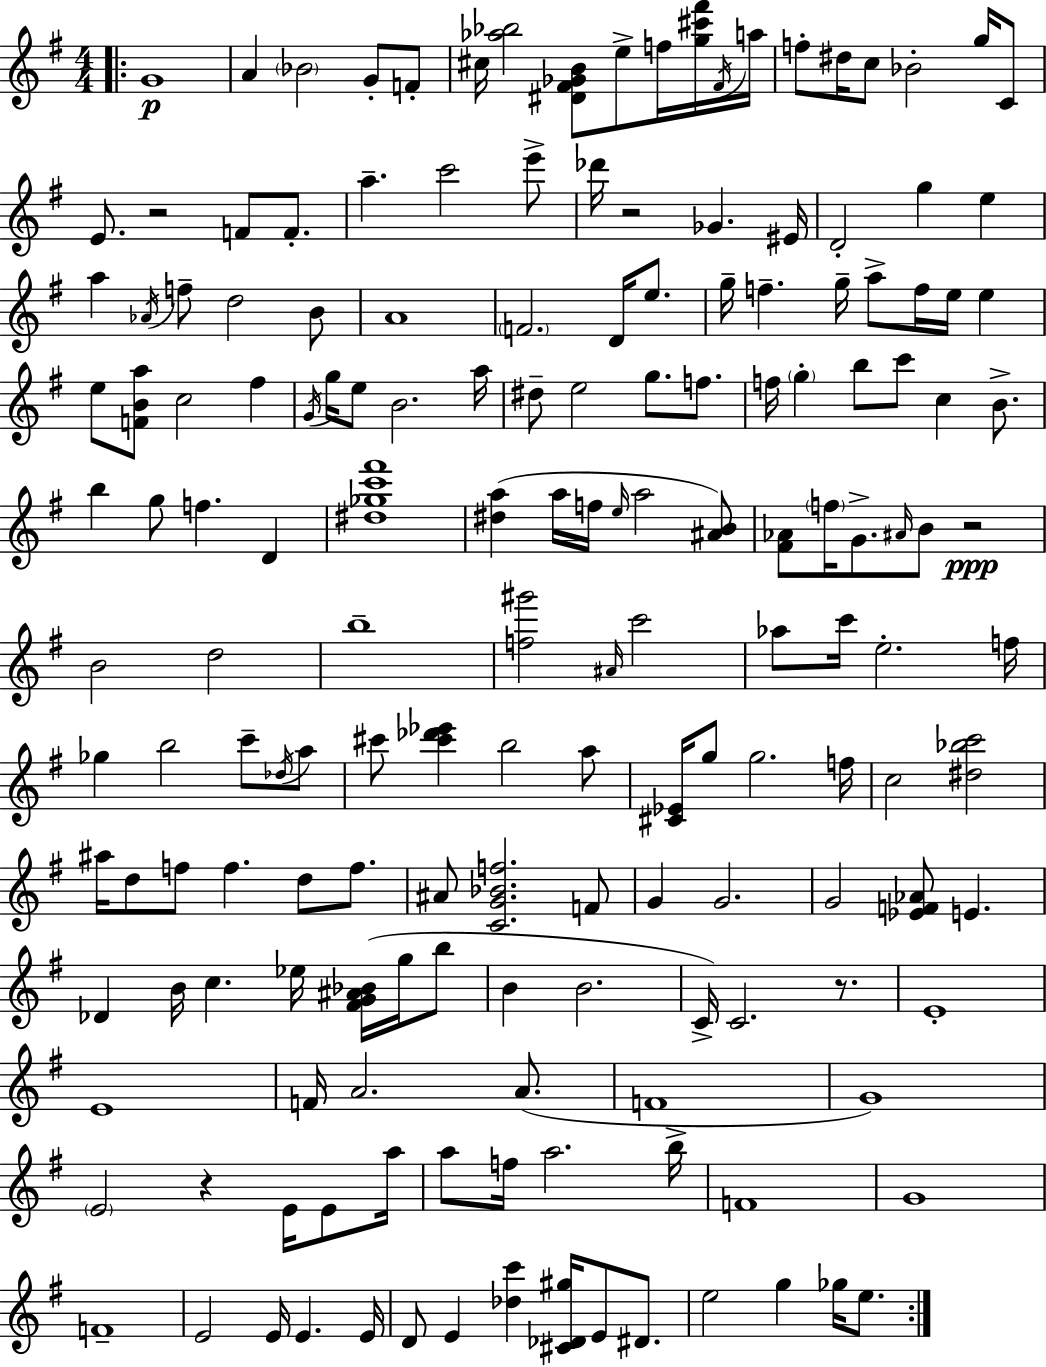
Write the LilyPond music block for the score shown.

{
  \clef treble
  \numericTimeSignature
  \time 4/4
  \key g \major
  \repeat volta 2 { \bar ".|:" g'1\p | a'4 \parenthesize bes'2 g'8-. f'8-. | cis''16 <aes'' bes''>2 <dis' fis' ges' b'>8 e''8-> f''16 <g'' cis''' fis'''>16 \acciaccatura { fis'16 } a''16 | f''8-. dis''16 c''8 bes'2-. g''16 c'8 | \break e'8. r2 f'8 f'8.-. | a''4.-- c'''2 e'''8-> | des'''16 r2 ges'4. eis'16 | d'2-. g''4 e''4 | \break a''4 \acciaccatura { aes'16 } f''8-- d''2 b'8 | a'1 | \parenthesize f'2. d'16 e''8. | g''16-- f''4.-- g''16-- a''8-> f''16 e''16 e''4 | \break e''8 <f' b' a''>8 c''2 fis''4 | \acciaccatura { g'16 } g''16 e''8 b'2. a''16 | dis''8-- e''2 g''8. f''8. | f''16 \parenthesize g''4-. b''8 c'''8 c''4 b'8.-> | \break b''4 g''8 f''4. d'4 | <dis'' ges'' c''' fis'''>1 | <dis'' a''>4( a''16 f''16 \grace { e''16 } a''2 <ais' b'>8) | <fis' aes'>8 \parenthesize f''16 g'8.-> \grace { ais'16 } b'8 r2\ppp | \break b'2 d''2 | b''1-- | <f'' gis'''>2 \grace { ais'16 } c'''2 | aes''8 c'''16 e''2.-. f''16 | \break ges''4 b''2 c'''8-- \acciaccatura { des''16 } a''8 | cis'''8 <cis''' des''' ees'''>4 b''2 a''8 | <cis' ees'>16 g''8 g''2. f''16 | c''2 <dis'' bes'' c'''>2 | \break ais''16 d''8 f''8 f''4. d''8 f''8. | ais'8 <c' g' bes' f''>2. f'8 | g'4 g'2. | g'2 <ees' f' aes'>8 e'4. | \break des'4 b'16 c''4. ees''16 <fis' g' ais' bes'>16( g''16 b''8 | b'4 b'2. | c'16->) c'2. r8. | e'1-. | \break e'1 | f'16 a'2. a'8.( | f'1 | g'1) | \break \parenthesize e'2 r4 e'16 e'8 a''16 | a''8 f''16 a''2. b''16-> | f'1 | g'1 | \break f'1-- | e'2 e'16 e'4. e'16 | d'8 e'4 <des'' c'''>4 <cis' des' gis''>16 e'8 dis'8. | e''2 g''4 ges''16 e''8. | \break }
}